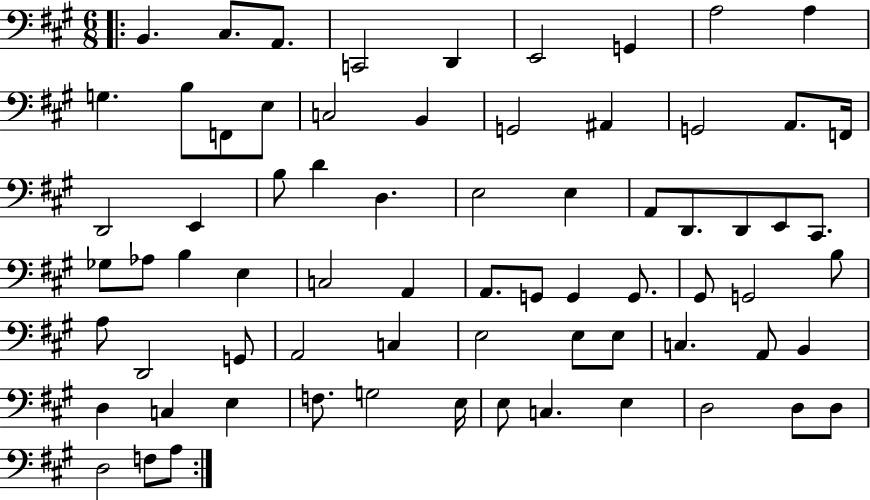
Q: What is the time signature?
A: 6/8